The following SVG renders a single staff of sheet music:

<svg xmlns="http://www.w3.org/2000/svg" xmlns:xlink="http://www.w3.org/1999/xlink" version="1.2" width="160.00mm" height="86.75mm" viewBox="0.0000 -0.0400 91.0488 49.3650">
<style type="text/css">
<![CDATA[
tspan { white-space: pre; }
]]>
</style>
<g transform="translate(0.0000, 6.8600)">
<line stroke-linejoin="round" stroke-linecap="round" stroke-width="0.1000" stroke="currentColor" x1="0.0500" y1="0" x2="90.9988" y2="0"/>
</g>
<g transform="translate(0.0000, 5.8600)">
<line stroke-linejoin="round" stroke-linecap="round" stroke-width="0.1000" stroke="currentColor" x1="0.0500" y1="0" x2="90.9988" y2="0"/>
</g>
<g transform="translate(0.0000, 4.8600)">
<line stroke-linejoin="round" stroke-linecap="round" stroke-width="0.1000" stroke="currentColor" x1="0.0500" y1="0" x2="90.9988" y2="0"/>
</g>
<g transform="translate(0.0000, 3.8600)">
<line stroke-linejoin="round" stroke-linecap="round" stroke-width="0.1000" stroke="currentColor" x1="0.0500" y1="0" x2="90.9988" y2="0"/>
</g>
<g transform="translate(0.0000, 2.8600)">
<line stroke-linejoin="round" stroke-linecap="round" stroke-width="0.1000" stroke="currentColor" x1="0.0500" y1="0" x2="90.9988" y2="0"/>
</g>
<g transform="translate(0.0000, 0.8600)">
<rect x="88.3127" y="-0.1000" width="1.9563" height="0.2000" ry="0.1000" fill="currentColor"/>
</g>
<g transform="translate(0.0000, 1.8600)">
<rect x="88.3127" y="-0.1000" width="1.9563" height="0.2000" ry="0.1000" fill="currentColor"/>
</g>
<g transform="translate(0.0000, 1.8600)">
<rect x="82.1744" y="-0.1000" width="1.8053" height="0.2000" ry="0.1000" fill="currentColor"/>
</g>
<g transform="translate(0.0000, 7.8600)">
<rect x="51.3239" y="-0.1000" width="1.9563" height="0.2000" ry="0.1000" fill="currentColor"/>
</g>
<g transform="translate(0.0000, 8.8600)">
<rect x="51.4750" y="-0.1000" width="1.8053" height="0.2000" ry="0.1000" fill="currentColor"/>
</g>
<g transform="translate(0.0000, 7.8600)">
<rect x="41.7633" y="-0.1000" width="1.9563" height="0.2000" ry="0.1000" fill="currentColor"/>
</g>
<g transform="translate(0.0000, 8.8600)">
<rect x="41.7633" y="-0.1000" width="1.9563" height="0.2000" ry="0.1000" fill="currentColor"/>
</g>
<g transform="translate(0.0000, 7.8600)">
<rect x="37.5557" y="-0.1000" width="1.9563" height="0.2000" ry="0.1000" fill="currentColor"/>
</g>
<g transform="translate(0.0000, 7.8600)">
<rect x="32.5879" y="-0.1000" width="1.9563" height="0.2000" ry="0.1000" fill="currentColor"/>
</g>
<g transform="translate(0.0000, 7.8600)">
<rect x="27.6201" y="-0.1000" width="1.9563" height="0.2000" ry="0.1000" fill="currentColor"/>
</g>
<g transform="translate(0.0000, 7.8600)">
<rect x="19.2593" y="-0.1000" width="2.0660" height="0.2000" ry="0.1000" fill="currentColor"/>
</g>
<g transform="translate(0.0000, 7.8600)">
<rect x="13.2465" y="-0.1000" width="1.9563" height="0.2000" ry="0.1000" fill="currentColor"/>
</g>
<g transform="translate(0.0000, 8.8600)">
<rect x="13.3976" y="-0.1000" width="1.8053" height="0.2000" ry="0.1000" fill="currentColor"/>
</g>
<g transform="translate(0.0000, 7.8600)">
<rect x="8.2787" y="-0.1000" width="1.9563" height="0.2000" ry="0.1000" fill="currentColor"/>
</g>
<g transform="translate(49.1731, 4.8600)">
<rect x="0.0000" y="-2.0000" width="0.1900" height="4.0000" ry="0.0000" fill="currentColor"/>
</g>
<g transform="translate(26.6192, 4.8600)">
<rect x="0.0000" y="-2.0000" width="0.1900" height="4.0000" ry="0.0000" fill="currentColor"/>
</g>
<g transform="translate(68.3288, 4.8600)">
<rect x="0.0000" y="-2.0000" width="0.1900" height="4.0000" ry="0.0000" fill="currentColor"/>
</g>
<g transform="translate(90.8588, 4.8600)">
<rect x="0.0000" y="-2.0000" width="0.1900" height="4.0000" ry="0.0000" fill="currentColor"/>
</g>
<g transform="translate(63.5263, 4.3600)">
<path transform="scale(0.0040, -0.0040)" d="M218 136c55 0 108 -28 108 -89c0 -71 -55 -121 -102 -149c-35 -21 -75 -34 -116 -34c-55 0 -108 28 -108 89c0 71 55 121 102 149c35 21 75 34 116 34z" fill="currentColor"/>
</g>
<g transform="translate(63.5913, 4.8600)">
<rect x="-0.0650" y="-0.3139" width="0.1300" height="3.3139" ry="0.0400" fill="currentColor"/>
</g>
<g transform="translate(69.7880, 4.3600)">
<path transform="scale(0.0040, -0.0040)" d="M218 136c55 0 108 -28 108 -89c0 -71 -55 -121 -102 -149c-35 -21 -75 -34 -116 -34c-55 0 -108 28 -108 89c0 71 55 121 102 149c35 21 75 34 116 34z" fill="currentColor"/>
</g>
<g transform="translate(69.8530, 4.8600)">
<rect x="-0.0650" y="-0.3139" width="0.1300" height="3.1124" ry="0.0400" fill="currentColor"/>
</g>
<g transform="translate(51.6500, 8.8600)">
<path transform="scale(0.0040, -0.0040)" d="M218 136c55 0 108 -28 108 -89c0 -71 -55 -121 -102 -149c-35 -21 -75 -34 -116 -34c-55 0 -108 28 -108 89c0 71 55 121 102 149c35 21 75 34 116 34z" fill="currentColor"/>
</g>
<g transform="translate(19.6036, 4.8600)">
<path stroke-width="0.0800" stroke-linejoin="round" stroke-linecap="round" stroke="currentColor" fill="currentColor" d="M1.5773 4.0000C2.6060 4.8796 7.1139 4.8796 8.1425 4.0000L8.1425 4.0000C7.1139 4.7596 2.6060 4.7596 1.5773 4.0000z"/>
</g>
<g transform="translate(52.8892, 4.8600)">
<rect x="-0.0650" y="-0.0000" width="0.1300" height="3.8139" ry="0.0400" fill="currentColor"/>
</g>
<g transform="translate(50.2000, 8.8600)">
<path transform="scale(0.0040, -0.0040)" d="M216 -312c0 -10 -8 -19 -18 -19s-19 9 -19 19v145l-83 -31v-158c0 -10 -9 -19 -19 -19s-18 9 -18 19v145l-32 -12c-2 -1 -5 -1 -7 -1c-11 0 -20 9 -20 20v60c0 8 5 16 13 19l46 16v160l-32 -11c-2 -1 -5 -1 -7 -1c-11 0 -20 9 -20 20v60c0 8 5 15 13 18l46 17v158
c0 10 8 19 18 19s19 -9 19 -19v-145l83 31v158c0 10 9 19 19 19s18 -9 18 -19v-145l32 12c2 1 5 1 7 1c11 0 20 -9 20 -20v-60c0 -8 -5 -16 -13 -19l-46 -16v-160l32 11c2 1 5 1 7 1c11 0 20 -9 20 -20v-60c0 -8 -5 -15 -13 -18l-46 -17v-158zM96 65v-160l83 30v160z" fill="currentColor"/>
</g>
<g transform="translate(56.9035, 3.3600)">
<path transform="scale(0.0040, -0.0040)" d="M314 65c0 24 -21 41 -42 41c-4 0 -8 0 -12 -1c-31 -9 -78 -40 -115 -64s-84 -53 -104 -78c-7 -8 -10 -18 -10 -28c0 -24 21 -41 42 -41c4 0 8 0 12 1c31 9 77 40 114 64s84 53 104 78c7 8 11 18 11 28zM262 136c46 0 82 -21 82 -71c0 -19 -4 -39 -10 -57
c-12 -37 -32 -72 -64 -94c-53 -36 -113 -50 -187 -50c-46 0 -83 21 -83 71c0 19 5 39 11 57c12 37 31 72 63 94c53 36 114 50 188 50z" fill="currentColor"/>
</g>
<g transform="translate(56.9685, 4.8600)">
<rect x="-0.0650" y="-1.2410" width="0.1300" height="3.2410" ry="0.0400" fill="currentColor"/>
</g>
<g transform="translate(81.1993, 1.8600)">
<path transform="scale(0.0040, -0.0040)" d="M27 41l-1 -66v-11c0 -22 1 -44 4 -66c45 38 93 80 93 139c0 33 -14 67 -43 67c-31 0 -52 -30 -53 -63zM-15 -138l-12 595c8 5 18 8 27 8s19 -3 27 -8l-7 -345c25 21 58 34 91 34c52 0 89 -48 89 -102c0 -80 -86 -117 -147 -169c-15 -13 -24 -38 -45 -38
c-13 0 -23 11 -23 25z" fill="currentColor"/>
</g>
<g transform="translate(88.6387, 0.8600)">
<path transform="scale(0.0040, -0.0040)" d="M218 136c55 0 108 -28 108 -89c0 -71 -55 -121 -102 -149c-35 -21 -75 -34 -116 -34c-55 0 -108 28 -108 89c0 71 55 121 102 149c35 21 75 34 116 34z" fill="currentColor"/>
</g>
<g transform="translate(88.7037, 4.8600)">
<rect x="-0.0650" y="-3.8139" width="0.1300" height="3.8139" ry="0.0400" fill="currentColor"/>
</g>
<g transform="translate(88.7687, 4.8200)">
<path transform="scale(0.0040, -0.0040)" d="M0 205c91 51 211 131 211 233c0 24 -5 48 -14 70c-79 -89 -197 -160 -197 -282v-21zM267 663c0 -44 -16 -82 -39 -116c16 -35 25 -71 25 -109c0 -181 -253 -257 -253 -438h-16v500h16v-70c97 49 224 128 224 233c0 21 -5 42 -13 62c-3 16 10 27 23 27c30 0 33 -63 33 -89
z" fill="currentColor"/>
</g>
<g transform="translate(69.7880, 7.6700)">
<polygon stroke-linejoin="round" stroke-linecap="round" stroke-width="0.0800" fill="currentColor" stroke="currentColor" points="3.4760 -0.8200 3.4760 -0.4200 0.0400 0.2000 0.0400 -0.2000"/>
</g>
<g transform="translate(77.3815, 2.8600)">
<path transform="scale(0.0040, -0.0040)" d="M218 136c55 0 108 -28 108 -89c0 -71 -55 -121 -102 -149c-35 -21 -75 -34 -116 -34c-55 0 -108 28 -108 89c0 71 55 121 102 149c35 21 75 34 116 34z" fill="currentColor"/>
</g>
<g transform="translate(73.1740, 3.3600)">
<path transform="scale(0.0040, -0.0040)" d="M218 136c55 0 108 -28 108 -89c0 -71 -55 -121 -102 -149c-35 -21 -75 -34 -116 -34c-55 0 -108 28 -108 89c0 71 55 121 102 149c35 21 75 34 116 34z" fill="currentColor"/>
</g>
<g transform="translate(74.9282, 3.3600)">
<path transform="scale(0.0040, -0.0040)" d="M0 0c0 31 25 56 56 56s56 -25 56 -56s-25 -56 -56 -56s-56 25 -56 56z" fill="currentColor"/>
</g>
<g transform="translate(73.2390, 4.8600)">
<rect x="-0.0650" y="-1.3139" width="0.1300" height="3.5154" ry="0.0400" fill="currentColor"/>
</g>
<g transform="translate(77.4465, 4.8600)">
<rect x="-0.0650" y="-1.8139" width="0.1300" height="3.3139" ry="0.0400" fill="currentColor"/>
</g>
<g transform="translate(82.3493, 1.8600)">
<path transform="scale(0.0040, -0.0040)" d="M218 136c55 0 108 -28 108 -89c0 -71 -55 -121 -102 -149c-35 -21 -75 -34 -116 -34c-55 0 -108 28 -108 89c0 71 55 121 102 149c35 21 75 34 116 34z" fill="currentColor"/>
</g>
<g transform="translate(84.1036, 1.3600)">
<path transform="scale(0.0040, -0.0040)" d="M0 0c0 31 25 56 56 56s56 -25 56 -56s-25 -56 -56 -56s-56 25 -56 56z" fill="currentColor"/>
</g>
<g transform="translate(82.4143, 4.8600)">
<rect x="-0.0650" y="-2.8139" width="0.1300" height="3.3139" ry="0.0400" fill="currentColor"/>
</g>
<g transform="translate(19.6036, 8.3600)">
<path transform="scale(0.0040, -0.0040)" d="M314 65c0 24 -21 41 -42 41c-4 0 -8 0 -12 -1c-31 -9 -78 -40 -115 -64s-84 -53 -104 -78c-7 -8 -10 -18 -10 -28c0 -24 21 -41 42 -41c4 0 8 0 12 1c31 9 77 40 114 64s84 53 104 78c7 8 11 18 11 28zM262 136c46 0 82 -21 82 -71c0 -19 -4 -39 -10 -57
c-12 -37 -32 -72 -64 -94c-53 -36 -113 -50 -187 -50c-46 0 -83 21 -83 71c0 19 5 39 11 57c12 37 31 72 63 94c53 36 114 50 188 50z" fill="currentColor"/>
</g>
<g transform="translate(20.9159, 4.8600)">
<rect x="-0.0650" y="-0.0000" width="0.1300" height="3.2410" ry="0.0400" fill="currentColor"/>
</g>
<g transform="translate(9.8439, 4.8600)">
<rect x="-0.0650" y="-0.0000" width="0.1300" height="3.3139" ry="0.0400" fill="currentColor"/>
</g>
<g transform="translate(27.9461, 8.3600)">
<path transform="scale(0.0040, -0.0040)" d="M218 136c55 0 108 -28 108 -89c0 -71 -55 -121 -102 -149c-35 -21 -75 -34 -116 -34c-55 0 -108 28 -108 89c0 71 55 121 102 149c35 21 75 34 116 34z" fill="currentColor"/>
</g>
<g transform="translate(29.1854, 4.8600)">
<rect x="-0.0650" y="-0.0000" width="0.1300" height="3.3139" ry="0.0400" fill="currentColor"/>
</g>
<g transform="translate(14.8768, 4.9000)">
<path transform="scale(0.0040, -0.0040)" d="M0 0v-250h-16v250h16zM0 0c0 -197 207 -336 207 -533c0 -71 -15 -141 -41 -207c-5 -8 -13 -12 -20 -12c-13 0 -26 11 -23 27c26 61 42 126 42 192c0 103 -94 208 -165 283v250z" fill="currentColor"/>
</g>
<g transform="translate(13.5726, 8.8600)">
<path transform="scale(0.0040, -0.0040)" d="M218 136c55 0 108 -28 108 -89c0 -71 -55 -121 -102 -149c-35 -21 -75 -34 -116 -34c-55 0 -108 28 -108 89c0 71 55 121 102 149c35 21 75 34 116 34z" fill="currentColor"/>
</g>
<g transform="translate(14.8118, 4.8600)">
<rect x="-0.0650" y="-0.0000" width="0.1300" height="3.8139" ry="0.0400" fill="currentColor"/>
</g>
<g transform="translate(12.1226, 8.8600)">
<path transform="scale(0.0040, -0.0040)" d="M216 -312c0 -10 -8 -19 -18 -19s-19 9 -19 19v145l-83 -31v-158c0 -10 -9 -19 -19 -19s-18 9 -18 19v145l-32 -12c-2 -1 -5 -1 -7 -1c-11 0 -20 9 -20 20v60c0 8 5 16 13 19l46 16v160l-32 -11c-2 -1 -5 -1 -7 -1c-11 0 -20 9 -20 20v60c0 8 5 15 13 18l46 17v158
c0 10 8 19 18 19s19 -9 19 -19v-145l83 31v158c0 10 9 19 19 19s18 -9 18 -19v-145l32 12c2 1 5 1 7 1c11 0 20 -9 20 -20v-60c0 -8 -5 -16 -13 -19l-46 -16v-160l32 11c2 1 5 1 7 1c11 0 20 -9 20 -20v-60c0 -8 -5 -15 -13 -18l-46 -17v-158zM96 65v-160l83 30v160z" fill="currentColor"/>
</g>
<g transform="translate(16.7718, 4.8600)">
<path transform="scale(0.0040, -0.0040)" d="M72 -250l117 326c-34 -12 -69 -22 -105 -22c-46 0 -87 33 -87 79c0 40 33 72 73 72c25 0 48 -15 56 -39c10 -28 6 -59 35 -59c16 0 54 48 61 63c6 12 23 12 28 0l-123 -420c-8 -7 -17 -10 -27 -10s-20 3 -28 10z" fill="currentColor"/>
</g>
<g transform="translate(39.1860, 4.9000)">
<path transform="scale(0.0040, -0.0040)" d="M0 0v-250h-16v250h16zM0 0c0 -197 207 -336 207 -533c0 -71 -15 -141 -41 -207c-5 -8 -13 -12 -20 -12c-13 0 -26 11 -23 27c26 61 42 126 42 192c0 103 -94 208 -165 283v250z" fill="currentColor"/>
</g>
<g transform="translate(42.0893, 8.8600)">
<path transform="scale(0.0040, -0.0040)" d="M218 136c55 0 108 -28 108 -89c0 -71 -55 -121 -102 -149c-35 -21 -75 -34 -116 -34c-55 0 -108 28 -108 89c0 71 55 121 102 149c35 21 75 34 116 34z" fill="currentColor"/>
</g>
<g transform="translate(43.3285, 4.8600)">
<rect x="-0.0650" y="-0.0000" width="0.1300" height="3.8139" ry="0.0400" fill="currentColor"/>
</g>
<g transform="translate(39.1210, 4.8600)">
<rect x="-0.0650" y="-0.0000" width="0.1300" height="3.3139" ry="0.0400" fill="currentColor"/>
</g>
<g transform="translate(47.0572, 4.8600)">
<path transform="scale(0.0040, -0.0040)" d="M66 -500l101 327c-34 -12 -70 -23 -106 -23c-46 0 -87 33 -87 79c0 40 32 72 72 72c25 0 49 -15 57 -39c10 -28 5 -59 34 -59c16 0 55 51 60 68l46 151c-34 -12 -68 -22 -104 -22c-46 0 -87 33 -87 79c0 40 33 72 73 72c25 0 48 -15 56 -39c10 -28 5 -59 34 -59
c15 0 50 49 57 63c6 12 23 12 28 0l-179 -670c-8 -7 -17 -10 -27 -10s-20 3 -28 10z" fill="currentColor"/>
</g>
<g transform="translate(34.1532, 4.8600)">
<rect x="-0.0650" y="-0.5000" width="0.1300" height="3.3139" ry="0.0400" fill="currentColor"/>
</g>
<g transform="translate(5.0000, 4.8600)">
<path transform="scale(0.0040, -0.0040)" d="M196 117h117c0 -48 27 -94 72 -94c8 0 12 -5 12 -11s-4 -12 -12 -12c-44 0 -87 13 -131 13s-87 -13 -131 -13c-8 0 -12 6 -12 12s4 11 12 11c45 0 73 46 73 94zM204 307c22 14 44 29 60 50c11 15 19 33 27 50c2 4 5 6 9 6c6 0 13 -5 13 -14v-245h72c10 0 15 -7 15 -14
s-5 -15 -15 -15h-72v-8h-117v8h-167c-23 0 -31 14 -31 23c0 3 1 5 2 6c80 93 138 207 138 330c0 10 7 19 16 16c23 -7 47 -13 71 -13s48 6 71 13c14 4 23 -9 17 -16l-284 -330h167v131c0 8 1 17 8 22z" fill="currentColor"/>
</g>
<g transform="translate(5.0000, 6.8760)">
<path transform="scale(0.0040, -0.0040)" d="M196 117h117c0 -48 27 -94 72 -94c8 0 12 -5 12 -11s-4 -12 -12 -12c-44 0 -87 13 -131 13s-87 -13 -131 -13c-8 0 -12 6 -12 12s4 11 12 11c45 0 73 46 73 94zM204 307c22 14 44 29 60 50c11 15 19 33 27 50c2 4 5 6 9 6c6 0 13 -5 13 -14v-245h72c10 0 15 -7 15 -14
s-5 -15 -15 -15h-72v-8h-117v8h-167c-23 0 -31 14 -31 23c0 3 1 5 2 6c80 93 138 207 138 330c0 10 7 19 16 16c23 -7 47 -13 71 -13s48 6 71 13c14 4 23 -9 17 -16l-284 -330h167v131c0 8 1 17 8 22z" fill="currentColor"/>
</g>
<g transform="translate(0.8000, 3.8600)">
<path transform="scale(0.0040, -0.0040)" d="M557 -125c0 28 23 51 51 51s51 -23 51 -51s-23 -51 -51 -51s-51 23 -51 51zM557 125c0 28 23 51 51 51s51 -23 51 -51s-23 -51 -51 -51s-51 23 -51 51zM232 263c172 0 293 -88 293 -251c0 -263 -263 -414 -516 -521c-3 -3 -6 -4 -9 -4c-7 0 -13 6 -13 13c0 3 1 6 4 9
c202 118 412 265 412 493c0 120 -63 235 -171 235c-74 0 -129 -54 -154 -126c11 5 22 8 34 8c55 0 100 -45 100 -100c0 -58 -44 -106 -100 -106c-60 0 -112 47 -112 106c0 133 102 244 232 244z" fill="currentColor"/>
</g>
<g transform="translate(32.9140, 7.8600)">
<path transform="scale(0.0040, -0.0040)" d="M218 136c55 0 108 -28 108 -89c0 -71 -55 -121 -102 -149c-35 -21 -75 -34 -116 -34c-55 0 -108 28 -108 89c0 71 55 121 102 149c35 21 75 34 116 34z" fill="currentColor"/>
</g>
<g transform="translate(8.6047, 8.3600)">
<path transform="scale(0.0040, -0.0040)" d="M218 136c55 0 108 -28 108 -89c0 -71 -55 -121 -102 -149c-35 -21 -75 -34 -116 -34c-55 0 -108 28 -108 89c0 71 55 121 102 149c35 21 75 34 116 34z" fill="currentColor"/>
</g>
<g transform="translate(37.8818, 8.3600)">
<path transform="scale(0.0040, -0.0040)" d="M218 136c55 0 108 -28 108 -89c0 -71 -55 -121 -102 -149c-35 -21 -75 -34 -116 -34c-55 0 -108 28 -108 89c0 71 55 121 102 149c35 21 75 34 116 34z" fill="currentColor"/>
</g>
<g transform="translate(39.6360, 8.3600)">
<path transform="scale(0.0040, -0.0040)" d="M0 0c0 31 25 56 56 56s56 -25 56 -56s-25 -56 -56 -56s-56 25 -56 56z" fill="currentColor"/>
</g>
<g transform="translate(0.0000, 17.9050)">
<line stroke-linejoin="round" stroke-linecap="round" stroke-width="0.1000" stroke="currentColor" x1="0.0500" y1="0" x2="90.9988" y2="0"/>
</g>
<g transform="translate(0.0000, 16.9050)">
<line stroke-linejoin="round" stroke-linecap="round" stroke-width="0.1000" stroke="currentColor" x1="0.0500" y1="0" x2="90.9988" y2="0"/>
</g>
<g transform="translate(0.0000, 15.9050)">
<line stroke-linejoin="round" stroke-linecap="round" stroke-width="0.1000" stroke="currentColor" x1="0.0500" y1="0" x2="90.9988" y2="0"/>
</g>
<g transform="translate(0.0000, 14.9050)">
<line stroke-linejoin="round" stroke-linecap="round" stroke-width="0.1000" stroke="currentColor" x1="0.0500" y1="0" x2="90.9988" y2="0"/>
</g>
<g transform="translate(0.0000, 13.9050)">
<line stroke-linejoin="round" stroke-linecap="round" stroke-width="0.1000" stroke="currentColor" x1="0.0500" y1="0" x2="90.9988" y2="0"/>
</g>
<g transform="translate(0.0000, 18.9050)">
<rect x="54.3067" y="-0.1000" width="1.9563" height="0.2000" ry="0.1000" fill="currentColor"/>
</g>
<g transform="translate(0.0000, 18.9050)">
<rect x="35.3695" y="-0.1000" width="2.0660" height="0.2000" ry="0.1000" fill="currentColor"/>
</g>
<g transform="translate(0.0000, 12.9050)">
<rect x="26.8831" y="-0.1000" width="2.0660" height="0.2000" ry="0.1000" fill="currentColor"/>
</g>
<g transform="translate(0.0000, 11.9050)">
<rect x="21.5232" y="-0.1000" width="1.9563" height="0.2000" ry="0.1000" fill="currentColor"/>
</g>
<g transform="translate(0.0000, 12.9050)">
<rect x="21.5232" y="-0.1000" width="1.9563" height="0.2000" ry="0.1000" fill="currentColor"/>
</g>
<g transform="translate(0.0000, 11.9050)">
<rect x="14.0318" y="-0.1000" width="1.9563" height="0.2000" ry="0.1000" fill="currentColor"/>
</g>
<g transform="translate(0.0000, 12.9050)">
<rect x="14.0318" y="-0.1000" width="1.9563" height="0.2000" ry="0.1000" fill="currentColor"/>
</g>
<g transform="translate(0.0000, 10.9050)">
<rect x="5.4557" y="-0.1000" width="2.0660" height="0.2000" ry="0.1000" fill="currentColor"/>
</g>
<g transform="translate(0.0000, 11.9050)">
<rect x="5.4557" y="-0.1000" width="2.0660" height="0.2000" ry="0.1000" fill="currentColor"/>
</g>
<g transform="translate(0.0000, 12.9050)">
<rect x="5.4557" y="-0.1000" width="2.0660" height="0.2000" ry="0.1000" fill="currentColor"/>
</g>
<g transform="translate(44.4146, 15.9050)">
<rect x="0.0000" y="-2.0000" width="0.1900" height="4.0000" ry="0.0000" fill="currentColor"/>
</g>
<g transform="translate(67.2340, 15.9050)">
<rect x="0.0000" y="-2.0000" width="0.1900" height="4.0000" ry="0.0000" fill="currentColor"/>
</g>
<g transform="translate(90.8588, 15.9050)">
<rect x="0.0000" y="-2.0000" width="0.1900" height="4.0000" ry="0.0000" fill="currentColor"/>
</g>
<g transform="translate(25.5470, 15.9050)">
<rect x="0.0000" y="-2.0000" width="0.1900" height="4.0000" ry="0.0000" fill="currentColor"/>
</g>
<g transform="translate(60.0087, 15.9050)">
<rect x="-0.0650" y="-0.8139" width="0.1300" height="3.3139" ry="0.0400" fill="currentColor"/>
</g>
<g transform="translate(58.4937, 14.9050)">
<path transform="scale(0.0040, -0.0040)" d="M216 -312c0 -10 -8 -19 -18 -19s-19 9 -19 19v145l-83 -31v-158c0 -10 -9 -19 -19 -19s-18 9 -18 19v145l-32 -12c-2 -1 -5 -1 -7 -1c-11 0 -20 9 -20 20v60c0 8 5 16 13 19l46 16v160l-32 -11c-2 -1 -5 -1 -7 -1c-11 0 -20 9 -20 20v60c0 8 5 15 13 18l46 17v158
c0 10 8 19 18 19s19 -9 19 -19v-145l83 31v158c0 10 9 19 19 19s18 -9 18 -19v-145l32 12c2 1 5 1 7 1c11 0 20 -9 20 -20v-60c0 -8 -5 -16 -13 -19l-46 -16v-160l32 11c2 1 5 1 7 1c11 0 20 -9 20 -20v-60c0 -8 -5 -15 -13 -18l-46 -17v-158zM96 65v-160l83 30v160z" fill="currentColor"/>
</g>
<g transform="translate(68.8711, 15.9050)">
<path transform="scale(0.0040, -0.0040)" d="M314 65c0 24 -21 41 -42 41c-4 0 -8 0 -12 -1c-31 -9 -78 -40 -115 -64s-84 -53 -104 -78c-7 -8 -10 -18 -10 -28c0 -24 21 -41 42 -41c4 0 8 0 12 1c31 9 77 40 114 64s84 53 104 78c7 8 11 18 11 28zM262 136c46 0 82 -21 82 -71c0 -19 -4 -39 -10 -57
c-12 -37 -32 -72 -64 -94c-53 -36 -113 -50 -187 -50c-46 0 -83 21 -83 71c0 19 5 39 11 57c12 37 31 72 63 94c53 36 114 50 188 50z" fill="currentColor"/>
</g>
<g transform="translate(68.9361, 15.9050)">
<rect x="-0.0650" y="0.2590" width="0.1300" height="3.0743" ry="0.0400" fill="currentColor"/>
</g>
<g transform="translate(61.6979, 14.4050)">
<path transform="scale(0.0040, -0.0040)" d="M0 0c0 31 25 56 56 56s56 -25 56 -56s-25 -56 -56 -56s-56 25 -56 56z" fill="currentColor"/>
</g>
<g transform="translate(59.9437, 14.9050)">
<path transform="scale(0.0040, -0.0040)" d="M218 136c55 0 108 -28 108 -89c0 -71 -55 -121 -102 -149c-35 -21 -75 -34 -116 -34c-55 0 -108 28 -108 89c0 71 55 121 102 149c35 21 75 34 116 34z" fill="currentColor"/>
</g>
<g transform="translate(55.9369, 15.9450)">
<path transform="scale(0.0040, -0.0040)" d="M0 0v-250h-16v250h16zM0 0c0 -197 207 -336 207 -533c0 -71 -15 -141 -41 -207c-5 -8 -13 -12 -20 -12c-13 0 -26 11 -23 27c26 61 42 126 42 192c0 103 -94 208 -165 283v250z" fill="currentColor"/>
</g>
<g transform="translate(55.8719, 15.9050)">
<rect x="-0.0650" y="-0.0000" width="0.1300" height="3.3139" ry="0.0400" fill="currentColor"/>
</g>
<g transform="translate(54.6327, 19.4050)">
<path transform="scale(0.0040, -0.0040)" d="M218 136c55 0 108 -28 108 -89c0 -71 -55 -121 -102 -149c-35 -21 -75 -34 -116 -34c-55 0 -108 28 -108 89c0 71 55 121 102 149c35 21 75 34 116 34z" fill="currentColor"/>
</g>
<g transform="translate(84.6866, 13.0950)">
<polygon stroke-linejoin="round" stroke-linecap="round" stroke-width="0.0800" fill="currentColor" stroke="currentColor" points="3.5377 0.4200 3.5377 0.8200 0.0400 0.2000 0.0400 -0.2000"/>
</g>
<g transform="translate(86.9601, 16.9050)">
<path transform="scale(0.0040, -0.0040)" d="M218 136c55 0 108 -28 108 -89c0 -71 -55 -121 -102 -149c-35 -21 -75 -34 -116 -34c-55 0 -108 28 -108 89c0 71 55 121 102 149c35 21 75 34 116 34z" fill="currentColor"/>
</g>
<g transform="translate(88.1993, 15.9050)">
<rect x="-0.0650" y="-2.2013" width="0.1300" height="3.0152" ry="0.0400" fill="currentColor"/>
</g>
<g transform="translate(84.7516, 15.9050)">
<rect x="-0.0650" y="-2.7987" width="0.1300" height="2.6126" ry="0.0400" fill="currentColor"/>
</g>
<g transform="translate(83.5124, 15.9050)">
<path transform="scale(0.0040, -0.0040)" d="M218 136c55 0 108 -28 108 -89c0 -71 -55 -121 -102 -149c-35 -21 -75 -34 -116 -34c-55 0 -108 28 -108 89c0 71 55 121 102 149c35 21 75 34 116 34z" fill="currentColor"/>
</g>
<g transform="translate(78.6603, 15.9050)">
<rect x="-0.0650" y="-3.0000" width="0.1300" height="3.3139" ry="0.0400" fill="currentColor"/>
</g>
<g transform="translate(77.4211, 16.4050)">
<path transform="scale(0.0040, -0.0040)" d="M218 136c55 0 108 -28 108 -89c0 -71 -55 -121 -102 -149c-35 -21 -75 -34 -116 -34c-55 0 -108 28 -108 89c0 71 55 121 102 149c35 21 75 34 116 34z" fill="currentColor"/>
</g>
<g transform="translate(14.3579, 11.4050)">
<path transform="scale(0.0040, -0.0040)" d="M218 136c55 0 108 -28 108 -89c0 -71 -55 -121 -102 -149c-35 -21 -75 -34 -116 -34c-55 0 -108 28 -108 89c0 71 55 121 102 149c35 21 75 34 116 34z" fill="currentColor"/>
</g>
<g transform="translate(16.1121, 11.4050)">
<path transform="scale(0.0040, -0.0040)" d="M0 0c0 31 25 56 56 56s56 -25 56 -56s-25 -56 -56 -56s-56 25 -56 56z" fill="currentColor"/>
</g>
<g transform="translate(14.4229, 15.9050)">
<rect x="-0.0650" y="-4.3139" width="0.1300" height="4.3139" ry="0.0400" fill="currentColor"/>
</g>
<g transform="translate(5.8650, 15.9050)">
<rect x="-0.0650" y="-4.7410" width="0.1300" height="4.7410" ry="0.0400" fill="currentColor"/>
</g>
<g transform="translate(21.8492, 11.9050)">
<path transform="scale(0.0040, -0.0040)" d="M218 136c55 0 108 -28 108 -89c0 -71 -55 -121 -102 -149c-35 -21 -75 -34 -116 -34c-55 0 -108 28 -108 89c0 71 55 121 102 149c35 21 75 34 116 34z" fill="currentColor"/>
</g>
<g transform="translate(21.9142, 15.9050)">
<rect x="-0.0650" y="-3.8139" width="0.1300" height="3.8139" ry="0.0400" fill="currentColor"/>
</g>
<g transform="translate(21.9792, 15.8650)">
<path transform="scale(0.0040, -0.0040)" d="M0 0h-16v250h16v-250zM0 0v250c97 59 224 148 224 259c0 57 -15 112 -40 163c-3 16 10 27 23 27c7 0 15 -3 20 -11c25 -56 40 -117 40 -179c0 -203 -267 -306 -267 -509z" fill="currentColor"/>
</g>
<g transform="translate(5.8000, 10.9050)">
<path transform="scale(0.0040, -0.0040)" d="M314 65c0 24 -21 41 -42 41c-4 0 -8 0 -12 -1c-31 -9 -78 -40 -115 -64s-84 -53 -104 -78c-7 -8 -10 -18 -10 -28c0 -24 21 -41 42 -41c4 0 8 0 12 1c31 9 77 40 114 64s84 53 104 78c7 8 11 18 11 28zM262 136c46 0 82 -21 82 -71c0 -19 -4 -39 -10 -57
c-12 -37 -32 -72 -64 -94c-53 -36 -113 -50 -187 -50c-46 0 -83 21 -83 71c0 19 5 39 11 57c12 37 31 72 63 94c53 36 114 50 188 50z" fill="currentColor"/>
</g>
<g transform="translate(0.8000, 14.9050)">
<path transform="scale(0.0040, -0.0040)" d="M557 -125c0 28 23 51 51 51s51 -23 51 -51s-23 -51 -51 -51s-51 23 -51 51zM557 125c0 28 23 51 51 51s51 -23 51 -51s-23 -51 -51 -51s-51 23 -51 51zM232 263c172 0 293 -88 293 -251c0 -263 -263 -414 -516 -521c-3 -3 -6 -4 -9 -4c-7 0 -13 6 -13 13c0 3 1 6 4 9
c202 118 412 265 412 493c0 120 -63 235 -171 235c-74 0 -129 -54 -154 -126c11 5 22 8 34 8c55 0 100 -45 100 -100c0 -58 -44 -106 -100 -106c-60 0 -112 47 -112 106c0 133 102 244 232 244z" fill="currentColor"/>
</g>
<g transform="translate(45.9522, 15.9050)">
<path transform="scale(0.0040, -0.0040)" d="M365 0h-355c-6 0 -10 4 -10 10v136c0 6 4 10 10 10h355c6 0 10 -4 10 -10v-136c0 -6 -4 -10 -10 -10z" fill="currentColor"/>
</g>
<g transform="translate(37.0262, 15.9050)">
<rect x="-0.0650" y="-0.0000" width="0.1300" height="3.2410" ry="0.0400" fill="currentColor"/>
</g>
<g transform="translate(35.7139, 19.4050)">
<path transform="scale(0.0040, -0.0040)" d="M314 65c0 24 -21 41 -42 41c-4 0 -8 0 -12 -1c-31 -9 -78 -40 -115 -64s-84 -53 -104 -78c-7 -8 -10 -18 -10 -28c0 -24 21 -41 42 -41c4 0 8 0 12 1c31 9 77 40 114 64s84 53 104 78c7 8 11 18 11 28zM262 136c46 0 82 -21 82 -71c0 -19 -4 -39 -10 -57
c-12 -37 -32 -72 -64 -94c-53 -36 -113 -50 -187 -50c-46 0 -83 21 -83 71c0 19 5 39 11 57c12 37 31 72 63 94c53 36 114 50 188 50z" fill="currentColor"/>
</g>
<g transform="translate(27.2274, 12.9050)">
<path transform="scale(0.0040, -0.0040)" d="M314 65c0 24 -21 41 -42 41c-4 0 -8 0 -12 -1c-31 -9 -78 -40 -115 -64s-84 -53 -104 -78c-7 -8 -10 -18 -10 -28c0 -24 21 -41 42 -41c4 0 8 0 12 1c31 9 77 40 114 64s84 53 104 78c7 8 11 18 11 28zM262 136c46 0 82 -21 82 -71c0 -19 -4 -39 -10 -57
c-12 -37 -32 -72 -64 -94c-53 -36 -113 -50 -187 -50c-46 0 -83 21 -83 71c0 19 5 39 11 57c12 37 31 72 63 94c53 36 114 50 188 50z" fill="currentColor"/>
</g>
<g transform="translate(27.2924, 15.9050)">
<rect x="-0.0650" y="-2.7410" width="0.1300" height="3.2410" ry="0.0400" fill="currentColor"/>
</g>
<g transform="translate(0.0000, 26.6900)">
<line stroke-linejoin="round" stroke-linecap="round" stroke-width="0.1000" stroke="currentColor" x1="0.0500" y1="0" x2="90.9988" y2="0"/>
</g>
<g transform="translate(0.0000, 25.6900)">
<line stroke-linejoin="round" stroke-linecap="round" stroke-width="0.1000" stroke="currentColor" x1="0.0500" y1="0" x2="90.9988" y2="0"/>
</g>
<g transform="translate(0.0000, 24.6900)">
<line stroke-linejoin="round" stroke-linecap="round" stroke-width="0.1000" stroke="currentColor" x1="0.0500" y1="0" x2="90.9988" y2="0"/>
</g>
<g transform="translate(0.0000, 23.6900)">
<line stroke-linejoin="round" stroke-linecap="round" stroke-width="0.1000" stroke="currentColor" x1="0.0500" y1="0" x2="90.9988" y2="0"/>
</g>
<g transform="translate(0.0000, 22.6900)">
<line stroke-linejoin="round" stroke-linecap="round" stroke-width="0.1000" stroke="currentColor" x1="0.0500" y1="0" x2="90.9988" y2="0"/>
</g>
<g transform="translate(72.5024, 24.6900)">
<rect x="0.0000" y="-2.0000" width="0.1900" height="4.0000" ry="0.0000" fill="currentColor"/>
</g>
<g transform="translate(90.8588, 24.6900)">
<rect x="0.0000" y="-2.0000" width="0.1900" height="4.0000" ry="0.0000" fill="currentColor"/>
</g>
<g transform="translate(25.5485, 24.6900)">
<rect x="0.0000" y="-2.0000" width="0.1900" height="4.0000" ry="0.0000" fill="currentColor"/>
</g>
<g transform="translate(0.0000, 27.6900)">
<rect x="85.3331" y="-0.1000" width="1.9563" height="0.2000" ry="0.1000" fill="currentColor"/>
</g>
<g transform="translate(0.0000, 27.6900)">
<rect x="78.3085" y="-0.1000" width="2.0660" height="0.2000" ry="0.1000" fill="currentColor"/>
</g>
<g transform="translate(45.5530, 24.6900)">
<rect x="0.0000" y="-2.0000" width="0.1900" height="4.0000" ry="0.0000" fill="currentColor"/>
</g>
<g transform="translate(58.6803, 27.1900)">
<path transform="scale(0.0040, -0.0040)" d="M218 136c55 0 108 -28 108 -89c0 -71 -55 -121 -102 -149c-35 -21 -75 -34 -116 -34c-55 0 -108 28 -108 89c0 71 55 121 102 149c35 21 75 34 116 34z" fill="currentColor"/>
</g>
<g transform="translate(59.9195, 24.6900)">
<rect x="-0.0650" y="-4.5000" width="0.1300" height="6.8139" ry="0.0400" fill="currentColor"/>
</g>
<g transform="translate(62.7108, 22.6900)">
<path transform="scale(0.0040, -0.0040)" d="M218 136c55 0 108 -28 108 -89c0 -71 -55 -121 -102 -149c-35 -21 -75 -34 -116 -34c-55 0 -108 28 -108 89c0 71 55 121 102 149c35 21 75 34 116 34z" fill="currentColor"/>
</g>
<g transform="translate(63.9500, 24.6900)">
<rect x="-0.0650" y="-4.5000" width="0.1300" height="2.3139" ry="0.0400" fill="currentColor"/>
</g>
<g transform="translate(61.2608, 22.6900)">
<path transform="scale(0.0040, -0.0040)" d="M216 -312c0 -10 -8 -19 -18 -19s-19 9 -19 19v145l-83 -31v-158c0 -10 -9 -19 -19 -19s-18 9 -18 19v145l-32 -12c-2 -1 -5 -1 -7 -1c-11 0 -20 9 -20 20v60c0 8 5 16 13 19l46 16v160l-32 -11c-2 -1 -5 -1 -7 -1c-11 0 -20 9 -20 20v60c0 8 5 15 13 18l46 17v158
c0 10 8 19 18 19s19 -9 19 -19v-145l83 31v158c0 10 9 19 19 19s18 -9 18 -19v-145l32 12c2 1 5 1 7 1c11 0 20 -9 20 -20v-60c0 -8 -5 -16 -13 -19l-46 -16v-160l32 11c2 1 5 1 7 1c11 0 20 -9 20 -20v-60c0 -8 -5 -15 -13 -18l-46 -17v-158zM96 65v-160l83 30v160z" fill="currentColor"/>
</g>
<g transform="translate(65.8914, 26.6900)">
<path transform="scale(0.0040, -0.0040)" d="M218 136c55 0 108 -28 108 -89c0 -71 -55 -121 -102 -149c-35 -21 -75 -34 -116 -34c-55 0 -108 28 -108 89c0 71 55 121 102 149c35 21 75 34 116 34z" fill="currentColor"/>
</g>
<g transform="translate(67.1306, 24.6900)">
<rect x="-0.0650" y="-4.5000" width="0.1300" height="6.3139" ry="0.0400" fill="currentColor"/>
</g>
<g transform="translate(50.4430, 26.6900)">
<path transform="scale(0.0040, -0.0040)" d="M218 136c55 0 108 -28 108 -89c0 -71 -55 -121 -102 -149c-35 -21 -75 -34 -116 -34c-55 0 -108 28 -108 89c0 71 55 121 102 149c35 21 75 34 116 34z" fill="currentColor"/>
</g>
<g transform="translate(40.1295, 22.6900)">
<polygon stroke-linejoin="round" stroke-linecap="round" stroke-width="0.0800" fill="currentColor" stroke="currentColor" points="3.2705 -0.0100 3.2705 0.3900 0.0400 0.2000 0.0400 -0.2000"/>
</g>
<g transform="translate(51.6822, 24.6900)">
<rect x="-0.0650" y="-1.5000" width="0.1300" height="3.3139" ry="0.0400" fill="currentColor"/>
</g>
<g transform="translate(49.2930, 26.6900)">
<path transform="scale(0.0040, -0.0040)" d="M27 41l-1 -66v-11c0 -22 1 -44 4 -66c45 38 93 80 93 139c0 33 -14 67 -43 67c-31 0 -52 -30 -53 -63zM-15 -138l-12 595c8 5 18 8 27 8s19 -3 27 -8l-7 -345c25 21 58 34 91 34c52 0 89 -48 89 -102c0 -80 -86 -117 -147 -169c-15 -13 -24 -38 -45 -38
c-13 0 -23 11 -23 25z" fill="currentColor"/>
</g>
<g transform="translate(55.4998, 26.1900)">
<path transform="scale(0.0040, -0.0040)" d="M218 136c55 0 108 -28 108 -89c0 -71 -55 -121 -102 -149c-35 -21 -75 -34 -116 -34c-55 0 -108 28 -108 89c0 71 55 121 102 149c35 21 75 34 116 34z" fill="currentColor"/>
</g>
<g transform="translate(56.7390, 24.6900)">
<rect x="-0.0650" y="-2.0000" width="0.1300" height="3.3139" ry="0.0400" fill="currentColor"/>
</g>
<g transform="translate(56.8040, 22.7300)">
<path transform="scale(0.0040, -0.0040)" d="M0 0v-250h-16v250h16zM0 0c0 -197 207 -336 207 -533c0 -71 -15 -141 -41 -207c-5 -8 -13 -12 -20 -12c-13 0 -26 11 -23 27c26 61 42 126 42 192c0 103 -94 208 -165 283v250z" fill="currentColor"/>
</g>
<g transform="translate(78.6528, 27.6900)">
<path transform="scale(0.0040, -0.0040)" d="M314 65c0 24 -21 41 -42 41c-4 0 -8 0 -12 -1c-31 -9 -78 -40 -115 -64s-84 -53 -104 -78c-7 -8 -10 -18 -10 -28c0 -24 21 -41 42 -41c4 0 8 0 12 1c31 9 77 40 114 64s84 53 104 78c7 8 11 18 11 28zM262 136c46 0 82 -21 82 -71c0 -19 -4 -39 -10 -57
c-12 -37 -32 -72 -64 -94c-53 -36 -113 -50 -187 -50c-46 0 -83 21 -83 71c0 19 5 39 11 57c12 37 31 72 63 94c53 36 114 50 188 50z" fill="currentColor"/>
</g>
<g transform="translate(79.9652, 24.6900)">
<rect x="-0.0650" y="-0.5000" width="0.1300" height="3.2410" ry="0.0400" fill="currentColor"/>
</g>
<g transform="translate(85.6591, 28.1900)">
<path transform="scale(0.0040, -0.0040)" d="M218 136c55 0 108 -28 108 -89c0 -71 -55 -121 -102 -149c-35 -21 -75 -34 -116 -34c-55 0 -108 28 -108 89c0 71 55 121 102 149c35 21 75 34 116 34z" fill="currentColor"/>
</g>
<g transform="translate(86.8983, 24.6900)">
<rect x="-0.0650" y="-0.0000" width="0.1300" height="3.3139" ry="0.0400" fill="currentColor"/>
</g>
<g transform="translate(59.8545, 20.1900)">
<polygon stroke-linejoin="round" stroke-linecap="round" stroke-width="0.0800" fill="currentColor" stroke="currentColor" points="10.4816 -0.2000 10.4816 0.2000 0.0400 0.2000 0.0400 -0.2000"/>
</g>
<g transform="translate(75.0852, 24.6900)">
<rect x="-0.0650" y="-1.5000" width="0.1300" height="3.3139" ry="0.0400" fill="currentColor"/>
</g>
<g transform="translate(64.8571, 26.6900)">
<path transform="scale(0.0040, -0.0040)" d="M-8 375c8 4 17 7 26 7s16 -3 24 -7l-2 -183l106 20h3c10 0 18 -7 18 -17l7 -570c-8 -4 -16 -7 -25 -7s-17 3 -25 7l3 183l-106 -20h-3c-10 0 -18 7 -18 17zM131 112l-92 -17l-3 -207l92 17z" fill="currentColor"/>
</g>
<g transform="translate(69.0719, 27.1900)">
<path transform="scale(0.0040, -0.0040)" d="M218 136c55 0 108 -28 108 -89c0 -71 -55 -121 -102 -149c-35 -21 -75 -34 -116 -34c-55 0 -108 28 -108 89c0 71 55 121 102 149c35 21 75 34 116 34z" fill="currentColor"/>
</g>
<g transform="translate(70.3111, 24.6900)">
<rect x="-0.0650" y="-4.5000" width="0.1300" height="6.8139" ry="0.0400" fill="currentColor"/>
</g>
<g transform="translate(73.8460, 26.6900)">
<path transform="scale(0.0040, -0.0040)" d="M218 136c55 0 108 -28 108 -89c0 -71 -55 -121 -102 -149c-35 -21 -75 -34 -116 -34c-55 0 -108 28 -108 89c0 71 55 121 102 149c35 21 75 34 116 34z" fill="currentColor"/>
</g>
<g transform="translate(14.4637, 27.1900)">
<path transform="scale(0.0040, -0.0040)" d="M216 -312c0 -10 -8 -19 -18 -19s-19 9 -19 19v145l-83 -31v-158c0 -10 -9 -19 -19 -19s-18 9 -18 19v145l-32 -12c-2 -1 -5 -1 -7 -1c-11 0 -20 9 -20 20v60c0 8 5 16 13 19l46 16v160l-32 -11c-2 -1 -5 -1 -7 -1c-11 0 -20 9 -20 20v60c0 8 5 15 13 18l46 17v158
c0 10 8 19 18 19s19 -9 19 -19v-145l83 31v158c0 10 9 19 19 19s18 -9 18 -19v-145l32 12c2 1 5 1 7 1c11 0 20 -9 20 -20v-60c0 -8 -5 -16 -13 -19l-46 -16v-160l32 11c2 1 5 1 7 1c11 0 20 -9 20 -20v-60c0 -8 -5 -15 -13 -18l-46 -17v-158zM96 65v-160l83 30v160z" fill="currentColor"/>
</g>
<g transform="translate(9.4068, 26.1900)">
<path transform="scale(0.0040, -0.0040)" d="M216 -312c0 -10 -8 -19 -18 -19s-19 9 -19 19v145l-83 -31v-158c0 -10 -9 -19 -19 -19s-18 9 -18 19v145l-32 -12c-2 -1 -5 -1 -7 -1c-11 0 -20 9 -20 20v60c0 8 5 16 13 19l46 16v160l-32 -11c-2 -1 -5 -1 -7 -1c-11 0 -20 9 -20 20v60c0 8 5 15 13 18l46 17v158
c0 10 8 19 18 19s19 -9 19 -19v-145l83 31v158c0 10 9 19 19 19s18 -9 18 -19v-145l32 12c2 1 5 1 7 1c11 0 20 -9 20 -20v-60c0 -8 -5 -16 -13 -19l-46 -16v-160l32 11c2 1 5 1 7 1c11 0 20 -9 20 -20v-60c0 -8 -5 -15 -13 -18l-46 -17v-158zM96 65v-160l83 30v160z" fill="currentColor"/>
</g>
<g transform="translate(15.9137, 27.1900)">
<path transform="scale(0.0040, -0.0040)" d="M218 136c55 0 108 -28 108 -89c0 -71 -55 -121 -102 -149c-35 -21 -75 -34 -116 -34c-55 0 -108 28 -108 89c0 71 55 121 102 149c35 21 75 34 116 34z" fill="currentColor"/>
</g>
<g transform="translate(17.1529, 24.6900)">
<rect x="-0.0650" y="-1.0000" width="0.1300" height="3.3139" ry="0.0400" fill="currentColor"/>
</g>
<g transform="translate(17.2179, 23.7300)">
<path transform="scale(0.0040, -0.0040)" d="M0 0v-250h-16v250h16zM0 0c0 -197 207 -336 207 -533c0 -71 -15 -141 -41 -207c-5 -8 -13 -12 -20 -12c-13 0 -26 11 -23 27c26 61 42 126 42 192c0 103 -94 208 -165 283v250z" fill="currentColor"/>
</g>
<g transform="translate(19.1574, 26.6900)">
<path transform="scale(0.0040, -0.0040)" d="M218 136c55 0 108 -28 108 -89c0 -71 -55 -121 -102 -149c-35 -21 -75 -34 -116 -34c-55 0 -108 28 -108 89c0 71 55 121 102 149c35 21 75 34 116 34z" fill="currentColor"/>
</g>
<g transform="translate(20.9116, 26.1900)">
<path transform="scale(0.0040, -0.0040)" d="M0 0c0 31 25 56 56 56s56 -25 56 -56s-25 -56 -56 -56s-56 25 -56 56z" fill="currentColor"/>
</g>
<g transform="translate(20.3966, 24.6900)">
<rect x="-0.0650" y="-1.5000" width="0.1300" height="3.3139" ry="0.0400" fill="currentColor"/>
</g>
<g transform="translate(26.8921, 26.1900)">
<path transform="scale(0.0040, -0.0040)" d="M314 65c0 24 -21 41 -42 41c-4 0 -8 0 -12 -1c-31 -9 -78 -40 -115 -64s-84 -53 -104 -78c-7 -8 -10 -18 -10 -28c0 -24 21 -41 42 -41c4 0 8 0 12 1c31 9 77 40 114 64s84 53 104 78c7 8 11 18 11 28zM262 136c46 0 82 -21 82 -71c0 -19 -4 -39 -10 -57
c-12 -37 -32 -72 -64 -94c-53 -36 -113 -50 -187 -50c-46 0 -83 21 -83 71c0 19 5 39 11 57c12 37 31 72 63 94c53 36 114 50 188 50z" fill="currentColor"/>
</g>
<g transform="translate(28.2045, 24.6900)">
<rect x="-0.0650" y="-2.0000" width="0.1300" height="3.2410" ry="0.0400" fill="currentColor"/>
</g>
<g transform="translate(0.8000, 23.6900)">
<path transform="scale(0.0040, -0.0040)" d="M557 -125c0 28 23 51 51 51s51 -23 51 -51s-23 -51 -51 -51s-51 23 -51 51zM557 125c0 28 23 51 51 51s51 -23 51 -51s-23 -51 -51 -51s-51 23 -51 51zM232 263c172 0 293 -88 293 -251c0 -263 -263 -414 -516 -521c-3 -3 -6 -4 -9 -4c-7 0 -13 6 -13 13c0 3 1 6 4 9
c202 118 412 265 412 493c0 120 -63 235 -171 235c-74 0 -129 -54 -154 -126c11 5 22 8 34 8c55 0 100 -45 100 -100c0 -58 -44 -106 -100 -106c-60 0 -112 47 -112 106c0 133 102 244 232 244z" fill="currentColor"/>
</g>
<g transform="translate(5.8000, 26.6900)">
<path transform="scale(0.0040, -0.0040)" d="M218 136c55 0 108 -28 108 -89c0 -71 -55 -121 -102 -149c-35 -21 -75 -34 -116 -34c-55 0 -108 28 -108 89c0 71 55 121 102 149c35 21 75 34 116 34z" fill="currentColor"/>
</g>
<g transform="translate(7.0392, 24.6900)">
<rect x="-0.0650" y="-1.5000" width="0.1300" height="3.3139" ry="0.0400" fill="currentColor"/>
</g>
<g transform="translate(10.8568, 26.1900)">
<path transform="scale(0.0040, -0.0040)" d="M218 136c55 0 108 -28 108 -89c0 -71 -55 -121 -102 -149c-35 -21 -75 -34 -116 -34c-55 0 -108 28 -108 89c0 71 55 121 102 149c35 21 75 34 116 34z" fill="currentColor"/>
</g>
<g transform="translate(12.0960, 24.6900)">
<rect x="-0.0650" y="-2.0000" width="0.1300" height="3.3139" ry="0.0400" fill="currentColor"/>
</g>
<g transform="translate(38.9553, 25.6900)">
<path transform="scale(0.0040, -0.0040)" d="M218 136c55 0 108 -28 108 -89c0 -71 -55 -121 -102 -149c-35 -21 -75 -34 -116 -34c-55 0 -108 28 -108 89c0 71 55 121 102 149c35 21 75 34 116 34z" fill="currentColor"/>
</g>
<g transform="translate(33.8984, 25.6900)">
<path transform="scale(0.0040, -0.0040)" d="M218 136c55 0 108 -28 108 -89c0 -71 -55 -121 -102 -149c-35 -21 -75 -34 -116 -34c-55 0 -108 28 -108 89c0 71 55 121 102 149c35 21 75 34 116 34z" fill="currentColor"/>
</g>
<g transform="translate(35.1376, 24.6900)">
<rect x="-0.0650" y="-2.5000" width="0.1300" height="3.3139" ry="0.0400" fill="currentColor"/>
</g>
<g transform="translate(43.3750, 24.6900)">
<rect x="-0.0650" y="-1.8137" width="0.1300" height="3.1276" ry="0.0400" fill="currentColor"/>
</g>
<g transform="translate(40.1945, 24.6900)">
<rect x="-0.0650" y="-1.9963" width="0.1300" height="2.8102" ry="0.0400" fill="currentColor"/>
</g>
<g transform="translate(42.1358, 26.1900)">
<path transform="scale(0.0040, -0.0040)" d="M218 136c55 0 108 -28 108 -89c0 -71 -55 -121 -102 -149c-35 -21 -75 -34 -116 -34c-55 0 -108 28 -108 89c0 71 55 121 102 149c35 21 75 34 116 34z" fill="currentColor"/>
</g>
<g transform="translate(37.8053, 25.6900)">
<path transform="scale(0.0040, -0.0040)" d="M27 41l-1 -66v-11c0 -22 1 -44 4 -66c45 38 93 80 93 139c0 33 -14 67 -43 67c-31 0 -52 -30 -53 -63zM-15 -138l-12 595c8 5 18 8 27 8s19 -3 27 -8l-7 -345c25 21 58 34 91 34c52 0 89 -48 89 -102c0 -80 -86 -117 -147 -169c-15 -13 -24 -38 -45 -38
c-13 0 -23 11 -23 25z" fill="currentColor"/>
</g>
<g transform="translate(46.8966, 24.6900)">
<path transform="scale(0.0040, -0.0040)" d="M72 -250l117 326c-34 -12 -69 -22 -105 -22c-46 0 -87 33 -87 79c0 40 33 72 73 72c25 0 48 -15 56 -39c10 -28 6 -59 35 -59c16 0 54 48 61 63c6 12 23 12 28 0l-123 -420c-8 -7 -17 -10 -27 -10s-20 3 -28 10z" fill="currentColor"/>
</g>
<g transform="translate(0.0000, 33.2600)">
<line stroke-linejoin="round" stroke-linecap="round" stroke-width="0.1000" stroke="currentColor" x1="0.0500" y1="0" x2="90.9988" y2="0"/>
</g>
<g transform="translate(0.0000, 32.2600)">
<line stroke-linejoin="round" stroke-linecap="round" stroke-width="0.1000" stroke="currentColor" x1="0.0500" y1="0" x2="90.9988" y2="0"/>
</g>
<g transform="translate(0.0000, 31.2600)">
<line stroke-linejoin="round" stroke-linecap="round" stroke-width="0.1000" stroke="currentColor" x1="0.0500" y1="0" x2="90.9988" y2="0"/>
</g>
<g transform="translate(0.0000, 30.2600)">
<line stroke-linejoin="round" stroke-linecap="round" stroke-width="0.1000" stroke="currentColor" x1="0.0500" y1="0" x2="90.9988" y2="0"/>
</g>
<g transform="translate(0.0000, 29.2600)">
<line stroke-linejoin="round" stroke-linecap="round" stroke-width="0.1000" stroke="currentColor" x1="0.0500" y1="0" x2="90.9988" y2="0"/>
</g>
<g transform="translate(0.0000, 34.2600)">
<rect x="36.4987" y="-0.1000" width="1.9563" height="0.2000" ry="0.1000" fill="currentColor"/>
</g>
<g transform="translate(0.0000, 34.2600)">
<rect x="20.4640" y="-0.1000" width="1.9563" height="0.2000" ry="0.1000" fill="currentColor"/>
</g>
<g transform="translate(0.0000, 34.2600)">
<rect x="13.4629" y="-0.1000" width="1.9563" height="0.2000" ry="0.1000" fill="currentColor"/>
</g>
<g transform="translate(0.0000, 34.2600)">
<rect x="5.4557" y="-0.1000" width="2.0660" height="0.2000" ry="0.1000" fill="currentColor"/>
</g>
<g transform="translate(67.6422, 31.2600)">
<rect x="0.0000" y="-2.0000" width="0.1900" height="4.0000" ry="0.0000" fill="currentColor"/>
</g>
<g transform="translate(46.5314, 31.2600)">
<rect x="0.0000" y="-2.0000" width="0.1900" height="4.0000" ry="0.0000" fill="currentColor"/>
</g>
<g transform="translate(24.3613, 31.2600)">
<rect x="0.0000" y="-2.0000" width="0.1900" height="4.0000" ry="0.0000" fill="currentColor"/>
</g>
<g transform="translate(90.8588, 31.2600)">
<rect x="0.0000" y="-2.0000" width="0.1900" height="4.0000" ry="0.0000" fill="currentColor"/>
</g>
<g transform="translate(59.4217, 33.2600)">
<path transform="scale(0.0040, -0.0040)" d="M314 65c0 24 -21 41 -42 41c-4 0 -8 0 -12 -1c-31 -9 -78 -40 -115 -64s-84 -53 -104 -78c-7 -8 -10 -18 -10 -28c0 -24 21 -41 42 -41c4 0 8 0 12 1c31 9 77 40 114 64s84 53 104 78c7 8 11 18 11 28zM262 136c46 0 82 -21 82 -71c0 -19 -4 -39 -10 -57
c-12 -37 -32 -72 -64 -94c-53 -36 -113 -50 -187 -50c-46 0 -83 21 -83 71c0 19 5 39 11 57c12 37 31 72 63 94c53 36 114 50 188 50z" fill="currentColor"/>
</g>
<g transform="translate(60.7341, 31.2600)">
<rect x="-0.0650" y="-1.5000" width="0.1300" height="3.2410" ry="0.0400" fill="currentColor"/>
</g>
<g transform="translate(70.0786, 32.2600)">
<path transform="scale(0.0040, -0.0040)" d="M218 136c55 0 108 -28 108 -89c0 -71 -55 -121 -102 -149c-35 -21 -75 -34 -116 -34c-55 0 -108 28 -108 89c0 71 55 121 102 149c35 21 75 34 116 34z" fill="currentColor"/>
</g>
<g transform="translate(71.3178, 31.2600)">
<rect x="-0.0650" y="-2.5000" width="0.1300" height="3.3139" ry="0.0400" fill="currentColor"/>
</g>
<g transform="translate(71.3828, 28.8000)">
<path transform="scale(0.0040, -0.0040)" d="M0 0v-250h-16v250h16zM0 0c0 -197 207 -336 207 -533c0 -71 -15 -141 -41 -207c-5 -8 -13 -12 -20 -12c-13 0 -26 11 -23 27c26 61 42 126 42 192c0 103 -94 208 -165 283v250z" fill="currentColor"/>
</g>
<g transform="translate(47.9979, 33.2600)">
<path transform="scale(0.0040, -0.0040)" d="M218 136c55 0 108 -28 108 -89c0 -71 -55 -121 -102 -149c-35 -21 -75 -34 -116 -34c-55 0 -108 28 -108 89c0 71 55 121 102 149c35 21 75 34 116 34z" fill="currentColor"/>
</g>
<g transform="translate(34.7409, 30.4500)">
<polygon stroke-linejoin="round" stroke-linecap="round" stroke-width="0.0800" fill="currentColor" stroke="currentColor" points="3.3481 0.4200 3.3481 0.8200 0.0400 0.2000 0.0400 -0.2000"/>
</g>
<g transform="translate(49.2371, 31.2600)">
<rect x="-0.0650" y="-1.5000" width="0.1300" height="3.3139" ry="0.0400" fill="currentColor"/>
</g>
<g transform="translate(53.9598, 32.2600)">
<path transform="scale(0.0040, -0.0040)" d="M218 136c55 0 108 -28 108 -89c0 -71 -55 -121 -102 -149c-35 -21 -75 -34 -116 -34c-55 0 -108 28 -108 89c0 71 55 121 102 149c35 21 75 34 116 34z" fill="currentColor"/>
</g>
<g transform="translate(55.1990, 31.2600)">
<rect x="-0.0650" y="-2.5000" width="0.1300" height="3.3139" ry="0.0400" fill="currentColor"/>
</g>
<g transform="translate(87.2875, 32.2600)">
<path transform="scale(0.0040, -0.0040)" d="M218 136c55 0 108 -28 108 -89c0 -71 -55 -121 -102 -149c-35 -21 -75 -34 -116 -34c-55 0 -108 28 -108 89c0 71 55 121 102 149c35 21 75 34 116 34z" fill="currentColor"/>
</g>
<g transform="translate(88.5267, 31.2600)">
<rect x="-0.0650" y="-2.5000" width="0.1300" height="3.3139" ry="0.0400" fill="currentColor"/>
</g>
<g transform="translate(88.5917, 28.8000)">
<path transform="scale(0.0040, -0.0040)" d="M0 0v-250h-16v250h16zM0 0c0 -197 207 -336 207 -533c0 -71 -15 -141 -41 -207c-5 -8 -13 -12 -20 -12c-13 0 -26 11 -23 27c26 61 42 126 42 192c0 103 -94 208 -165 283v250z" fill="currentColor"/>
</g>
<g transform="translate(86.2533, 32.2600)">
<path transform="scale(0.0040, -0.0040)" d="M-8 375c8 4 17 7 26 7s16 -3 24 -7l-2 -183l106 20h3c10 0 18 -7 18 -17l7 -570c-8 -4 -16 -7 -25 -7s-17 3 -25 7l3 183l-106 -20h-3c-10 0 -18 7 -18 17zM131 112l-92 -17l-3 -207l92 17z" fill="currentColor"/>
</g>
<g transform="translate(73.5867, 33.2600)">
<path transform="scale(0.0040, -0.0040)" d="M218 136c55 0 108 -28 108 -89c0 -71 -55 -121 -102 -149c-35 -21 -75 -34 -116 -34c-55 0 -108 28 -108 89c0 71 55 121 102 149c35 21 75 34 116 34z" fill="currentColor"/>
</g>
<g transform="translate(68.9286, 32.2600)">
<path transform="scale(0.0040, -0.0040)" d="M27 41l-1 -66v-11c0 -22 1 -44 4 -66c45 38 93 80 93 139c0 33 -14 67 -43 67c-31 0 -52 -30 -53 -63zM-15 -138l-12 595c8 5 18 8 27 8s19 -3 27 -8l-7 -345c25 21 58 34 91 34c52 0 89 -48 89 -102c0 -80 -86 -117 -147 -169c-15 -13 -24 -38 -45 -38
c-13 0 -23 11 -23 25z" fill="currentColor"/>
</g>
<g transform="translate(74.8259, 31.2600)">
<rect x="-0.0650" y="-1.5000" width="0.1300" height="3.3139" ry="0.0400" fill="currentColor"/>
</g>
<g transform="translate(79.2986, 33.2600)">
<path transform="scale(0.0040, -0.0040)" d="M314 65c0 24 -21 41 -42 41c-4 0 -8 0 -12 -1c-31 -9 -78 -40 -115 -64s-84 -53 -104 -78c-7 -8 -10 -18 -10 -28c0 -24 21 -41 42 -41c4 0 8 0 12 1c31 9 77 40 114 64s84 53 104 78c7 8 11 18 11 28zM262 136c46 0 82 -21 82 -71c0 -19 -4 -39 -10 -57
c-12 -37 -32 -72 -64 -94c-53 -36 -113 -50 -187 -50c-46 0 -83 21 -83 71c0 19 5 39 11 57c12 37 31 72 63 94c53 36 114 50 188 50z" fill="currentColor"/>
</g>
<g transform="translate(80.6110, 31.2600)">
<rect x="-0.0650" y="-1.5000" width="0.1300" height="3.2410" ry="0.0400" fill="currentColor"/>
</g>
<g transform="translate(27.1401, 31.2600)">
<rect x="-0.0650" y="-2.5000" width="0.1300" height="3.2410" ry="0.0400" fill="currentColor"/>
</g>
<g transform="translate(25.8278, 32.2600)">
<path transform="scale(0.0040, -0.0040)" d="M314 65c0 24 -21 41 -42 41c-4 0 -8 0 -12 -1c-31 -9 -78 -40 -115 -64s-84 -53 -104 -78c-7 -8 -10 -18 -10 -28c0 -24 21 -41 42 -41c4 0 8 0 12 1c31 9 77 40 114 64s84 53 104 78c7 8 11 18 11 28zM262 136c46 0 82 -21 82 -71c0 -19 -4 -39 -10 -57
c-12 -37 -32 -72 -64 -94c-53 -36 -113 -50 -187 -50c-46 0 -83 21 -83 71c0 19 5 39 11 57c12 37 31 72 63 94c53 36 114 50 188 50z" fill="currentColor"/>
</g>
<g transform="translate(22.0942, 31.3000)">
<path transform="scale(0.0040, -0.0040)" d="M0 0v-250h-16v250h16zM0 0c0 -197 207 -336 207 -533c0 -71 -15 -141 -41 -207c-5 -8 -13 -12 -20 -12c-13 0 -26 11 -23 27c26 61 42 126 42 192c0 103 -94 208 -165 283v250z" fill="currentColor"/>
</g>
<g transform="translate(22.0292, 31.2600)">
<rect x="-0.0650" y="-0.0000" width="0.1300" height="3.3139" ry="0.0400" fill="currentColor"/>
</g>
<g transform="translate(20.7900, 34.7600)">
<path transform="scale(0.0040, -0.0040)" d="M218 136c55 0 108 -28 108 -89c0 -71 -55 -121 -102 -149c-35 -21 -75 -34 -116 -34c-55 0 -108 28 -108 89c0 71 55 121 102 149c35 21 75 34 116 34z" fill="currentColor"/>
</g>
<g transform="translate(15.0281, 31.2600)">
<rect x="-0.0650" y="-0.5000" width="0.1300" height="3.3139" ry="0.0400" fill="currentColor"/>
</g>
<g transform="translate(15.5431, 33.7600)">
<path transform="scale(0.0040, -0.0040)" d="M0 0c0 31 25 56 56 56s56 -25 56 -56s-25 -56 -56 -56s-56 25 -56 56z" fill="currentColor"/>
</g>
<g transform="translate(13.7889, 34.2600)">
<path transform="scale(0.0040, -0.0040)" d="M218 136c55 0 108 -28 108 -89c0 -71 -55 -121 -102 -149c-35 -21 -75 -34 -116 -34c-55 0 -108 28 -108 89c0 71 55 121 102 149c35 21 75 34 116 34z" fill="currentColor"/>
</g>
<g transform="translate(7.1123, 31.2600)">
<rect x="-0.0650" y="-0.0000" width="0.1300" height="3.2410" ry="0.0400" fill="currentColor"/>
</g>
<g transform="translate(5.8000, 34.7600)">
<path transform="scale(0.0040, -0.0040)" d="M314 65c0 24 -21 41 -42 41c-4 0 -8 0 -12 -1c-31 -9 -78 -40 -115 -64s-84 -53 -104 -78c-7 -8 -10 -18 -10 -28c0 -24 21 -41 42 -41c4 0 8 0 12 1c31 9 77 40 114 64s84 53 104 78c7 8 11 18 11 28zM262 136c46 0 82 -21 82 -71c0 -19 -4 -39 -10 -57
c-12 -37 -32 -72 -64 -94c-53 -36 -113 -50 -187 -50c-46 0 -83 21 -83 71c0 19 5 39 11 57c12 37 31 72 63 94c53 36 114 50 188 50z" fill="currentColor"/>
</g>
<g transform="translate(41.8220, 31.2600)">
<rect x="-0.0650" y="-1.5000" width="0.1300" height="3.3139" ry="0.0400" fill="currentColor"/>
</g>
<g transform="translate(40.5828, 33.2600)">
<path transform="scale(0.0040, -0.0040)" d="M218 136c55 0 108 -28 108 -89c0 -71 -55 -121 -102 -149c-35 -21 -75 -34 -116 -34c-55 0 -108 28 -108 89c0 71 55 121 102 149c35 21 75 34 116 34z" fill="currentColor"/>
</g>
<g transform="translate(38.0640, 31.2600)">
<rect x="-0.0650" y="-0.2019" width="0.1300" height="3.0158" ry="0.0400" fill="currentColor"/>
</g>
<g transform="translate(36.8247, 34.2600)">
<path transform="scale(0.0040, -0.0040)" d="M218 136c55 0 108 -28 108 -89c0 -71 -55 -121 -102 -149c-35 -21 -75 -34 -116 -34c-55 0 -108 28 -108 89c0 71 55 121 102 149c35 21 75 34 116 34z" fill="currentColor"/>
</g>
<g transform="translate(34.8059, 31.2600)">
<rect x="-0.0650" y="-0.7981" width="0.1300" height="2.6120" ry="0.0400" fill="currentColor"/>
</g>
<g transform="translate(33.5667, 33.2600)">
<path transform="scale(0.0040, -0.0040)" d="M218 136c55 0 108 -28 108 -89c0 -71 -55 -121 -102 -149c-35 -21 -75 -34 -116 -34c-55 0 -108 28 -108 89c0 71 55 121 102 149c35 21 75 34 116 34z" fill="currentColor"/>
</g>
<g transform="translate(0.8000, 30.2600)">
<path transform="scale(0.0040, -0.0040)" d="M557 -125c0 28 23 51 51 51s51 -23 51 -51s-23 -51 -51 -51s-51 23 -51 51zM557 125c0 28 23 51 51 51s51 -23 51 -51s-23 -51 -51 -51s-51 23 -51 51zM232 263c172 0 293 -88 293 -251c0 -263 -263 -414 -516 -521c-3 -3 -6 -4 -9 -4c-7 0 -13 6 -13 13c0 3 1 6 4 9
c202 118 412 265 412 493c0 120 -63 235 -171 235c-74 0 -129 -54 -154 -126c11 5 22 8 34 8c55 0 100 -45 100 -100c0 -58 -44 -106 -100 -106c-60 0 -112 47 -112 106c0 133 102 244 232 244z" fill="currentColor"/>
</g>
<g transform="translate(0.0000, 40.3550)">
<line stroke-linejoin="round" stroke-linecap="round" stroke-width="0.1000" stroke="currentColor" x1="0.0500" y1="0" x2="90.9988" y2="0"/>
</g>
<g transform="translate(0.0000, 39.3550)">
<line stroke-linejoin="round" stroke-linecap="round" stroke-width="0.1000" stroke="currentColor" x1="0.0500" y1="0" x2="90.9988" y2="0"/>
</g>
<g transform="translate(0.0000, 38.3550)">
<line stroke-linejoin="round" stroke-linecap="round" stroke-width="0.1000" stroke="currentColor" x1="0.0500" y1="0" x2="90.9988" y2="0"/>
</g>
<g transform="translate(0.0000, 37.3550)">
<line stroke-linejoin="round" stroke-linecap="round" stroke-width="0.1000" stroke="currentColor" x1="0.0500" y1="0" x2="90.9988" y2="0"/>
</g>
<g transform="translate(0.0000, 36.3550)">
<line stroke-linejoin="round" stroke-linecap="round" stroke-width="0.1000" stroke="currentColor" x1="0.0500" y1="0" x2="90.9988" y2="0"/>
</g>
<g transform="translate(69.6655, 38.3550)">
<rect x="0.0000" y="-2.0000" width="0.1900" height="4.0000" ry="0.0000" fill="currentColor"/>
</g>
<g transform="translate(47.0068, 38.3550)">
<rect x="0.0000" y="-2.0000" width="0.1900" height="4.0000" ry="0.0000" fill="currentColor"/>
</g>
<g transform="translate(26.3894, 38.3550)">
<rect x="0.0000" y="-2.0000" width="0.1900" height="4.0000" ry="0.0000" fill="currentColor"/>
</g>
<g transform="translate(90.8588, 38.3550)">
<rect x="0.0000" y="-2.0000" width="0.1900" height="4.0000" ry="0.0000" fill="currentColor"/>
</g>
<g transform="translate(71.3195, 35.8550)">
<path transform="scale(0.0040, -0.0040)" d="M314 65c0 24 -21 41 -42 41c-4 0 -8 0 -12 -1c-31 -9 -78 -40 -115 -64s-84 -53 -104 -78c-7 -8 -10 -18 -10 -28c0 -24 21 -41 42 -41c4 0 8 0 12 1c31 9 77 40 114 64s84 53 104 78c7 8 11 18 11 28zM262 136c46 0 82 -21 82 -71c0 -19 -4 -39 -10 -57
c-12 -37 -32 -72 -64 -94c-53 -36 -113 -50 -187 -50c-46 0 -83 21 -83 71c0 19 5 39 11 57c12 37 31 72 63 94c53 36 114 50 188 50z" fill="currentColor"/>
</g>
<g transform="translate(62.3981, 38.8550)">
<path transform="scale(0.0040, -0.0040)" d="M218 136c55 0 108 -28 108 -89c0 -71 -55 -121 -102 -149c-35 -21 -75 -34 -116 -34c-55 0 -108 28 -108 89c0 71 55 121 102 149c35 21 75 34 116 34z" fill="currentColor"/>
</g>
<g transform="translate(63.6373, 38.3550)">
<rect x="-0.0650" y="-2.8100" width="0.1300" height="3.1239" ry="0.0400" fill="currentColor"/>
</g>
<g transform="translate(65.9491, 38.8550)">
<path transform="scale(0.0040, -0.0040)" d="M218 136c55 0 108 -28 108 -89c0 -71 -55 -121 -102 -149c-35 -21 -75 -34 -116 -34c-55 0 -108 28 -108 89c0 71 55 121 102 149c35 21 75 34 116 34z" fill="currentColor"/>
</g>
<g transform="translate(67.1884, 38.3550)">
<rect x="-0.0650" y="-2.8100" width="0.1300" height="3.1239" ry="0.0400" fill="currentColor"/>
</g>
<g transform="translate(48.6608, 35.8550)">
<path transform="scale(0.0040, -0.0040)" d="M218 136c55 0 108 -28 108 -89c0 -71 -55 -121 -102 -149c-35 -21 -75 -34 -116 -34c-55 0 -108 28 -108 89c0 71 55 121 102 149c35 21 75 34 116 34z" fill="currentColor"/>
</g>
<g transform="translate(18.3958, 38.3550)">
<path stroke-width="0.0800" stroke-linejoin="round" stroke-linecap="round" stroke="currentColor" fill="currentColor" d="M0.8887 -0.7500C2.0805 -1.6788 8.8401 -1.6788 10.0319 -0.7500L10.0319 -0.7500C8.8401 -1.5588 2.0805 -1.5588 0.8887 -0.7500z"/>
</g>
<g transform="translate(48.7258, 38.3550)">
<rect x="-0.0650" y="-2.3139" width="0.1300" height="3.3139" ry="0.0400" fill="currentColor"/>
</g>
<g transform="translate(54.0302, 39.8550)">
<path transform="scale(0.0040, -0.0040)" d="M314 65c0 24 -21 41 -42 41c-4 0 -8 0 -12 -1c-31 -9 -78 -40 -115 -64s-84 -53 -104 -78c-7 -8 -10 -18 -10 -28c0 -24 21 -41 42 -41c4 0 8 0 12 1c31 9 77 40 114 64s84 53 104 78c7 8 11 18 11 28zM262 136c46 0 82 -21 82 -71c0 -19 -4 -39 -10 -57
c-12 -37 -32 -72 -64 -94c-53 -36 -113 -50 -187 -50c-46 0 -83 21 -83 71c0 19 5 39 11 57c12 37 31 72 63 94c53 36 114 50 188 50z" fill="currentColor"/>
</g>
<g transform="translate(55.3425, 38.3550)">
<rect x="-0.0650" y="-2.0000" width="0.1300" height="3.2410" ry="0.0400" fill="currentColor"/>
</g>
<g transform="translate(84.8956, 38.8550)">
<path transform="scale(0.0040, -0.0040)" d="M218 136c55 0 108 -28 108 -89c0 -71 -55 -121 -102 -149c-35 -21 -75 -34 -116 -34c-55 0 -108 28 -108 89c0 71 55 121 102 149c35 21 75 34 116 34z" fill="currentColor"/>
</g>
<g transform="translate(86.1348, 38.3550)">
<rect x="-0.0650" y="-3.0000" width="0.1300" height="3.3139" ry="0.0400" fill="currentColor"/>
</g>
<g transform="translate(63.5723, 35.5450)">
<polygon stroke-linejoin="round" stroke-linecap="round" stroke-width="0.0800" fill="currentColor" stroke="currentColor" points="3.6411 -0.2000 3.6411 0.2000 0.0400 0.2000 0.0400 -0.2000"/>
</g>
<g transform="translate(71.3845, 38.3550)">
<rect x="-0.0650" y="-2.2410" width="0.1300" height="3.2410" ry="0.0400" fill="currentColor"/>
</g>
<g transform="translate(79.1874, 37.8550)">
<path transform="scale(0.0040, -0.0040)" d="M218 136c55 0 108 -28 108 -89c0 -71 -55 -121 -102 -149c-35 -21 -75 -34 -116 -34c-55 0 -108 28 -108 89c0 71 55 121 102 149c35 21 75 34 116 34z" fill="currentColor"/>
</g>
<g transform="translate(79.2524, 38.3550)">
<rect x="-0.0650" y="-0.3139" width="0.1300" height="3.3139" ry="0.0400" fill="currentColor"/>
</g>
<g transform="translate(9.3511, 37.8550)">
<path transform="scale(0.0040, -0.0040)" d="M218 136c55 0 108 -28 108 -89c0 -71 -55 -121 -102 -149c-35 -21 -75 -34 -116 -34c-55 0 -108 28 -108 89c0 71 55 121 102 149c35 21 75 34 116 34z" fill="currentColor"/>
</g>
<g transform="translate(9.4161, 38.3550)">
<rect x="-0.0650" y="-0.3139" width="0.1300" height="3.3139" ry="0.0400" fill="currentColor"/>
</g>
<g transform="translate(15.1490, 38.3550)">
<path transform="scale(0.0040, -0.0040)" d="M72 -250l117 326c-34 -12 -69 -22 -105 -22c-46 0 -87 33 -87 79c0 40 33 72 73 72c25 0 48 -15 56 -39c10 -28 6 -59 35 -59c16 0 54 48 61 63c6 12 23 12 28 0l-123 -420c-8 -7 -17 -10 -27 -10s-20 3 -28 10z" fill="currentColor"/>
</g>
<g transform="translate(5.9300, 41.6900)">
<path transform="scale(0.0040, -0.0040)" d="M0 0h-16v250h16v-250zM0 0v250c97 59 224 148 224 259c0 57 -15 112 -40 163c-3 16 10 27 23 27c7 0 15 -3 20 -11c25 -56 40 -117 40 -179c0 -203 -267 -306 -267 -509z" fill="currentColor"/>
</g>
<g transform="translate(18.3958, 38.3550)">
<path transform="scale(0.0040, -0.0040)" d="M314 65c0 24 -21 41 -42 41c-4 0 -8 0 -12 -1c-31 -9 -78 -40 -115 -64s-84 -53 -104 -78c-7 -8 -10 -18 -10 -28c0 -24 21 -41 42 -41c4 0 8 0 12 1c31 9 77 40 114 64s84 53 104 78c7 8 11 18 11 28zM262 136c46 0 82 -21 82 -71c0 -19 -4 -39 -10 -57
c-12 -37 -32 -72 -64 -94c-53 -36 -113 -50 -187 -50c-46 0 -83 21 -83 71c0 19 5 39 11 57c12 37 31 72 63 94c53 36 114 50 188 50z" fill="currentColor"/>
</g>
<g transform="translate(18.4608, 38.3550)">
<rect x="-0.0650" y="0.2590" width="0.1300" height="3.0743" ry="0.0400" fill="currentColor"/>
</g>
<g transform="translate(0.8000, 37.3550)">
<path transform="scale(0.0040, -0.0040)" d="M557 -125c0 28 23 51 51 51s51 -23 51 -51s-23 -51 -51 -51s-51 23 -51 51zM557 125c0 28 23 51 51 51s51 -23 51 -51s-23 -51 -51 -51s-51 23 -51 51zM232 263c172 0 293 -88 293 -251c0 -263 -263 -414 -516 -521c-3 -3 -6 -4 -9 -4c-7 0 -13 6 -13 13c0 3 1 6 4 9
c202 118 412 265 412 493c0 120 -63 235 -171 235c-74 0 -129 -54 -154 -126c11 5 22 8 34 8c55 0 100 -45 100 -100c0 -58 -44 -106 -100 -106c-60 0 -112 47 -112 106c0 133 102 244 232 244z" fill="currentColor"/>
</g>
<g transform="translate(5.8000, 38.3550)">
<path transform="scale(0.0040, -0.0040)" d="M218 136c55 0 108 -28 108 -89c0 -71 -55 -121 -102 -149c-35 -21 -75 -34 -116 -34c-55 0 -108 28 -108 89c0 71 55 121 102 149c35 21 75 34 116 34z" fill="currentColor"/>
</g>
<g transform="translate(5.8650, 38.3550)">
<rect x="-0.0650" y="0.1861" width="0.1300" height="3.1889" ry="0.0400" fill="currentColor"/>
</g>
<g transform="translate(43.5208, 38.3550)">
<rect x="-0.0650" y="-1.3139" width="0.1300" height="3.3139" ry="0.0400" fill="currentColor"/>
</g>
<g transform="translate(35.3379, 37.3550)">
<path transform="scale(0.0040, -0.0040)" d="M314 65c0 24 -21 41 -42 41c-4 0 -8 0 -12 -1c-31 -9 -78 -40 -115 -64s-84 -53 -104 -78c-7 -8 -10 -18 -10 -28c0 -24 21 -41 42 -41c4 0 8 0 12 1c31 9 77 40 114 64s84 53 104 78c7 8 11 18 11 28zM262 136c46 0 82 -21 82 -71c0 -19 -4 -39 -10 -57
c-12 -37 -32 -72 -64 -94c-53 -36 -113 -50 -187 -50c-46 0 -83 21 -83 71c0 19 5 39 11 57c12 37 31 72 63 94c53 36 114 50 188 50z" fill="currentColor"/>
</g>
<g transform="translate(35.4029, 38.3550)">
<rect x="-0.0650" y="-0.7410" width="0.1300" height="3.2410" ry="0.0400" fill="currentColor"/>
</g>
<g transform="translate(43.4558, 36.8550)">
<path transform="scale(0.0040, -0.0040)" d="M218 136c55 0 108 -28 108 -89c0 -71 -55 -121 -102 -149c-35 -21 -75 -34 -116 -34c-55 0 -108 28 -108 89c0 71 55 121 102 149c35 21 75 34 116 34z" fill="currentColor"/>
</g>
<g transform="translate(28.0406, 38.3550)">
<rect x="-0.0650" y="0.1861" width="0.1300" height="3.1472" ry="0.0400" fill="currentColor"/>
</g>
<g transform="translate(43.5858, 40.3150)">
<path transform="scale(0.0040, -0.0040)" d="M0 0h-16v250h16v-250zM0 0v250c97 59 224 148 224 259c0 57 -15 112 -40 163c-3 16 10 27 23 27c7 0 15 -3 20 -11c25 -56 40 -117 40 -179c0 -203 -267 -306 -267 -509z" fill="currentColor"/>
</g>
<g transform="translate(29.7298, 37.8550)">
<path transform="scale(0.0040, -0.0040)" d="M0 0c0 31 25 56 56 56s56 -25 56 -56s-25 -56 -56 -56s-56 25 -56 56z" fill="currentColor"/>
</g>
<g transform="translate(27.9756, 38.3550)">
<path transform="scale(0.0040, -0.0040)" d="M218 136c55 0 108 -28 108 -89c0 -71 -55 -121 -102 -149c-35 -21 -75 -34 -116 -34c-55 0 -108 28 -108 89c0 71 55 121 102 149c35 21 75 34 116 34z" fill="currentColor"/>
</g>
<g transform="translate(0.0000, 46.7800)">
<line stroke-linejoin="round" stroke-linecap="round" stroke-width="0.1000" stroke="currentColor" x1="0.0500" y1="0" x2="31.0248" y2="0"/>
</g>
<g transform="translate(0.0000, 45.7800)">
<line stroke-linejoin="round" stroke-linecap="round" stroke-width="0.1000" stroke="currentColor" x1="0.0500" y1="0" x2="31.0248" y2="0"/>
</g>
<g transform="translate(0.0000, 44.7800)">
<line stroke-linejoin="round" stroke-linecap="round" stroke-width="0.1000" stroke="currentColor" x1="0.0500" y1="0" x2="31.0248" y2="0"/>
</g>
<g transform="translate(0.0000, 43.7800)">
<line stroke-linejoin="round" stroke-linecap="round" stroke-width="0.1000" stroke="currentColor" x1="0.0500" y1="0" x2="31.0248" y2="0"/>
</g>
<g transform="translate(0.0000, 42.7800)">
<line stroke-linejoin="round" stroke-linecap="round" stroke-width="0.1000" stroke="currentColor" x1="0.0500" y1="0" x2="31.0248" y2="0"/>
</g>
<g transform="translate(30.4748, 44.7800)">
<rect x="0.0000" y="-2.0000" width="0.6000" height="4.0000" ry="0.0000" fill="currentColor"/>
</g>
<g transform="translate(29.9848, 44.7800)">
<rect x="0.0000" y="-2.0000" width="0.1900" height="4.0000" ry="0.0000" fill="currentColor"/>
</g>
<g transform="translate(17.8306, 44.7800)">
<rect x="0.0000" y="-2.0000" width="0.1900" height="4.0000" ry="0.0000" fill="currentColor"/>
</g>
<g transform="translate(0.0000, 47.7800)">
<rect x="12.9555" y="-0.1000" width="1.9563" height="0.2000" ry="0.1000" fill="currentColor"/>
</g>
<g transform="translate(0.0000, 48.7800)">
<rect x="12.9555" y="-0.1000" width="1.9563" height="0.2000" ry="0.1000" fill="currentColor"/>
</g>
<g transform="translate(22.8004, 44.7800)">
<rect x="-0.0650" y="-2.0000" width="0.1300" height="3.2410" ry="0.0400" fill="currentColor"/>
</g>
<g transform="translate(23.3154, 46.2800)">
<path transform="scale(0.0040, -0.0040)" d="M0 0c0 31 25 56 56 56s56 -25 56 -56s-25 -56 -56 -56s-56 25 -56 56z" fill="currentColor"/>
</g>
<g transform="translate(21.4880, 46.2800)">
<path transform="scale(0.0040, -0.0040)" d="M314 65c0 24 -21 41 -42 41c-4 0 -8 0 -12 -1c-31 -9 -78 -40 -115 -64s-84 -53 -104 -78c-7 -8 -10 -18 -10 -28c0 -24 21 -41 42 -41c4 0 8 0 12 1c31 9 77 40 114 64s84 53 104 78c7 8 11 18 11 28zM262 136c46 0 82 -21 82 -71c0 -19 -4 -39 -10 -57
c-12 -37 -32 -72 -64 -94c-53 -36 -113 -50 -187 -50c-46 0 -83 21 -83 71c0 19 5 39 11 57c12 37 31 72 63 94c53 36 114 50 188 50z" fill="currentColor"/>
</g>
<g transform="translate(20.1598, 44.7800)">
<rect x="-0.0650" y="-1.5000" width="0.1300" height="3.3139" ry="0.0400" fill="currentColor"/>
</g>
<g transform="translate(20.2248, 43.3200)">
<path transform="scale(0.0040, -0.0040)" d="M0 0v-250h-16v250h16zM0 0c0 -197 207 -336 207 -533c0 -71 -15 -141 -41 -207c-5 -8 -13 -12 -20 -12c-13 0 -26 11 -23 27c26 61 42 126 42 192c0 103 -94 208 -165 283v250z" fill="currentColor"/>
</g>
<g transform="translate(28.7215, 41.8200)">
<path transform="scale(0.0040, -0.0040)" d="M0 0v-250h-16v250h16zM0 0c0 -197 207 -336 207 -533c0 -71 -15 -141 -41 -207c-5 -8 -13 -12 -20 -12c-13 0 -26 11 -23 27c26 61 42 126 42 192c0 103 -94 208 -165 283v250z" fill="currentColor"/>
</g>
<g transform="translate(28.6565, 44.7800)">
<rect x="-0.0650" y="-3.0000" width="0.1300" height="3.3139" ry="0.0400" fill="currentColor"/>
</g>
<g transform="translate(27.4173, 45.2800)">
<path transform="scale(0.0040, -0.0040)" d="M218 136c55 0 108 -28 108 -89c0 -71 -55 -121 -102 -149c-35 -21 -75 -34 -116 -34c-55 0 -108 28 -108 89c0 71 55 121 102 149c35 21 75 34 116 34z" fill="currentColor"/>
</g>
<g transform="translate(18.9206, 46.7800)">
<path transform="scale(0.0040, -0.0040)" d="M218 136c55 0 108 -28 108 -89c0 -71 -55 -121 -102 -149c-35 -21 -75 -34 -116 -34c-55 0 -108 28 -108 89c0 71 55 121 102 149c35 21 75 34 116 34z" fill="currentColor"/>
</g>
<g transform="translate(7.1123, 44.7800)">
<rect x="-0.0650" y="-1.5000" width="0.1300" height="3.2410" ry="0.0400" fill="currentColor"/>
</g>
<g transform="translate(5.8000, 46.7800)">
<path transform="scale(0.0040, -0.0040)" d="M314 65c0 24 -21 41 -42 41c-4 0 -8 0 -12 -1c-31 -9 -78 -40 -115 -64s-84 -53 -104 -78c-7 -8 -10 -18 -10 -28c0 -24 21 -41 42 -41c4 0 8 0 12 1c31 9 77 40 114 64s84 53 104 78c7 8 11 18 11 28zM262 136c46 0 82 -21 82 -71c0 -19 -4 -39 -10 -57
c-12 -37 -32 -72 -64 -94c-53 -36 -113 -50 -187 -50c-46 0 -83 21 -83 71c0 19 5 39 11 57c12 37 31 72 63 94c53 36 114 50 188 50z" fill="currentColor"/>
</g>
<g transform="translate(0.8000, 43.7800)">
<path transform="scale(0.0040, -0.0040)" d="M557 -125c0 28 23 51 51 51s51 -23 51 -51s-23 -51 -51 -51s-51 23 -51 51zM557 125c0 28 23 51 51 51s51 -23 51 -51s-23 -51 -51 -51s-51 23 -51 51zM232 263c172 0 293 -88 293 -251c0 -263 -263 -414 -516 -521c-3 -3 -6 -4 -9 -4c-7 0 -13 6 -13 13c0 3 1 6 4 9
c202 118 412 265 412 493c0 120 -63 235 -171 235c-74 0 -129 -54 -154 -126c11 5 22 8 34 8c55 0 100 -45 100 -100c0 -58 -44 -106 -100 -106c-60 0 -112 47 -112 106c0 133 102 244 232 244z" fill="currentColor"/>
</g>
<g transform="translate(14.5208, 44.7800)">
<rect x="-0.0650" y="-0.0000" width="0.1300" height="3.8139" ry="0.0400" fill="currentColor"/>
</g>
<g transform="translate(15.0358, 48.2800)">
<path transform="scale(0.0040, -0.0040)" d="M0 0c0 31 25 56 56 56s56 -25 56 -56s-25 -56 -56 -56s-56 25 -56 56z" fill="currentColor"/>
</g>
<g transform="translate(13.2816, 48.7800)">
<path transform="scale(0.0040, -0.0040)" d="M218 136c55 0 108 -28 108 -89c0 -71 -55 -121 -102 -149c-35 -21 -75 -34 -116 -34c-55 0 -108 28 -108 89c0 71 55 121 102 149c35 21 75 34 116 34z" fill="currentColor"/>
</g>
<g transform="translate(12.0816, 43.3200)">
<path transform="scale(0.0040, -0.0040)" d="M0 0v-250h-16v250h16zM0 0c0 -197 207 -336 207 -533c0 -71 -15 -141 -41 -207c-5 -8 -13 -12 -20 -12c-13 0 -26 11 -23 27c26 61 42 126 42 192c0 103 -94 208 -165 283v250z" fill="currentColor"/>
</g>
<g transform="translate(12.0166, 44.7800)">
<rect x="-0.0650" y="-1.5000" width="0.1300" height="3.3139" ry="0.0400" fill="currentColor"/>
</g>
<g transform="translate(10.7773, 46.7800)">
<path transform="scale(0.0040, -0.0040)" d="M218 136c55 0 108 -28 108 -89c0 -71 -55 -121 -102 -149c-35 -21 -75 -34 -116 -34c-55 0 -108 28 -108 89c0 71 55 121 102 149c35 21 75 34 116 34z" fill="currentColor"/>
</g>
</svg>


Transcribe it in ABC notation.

X:1
T:
M:4/4
L:1/8
K:C clef=bass
D,,2 ^C,, z D,,4- | D,,2 E,,2 D,,3/2 C,,2 z/2 | ^C,,2 G,4 E,2 | E, G,3/2 A,2 _C3 E/2 |
G4 F3 E | C4 D,,4 | z4 D,, ^F,3 | D,4 C,2 D, B,, |
G,,2 ^A,,2 ^F,, G,,3 | A,,4 B,,2 _B,, A,, | z _G,,2 A,, F,, ^A, =G,, F,, | G,,2 E,,4 D,,2 |
D,,4 E,,3 D,, | B,,4 G,, E,, G,,2 | G,,2 B,,2 G,,4 | _B,, G,,2 G,,4 =B,, |
D, E,2 z D,4- | D,3 F,4 G, | B,2 A,,4 C, C, | B,4 E,2 C,2 |
G,,4 G,, C,,3 | G,, A,,6 C, |]